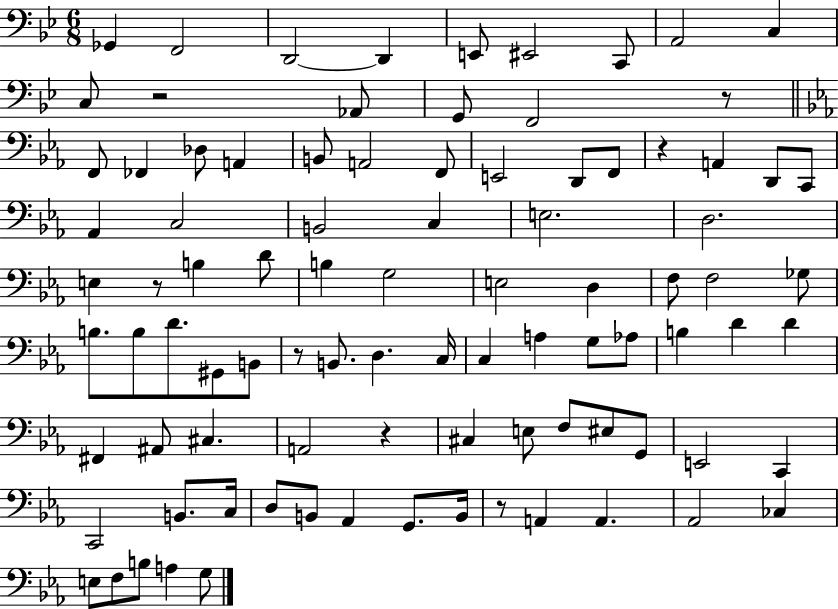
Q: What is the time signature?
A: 6/8